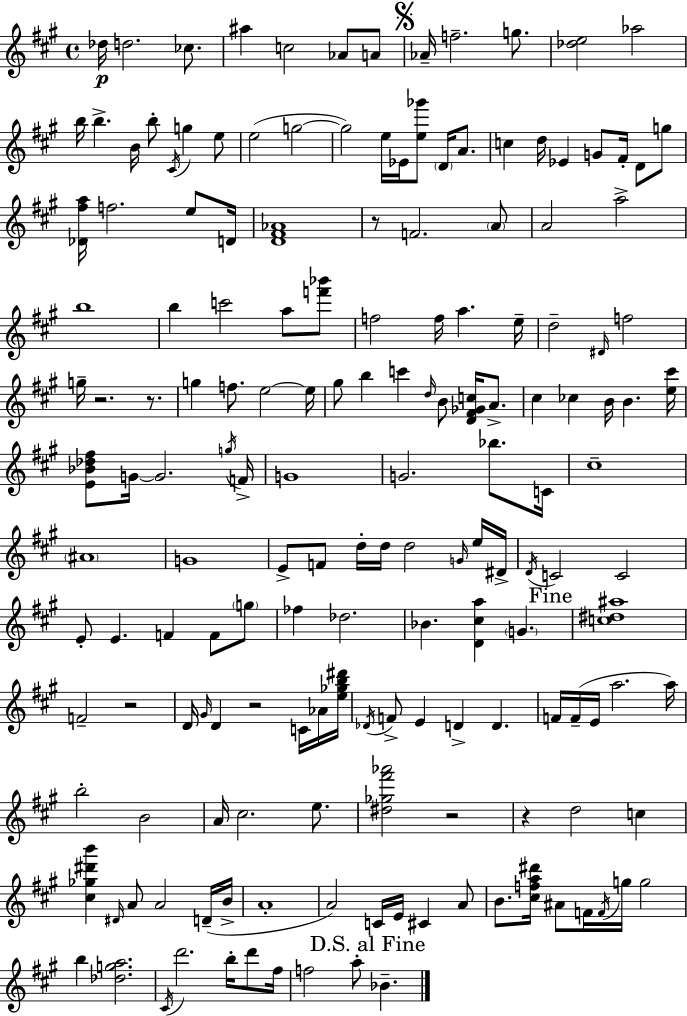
{
  \clef treble
  \time 4/4
  \defaultTimeSignature
  \key a \major
  des''16\p d''2. ces''8. | ais''4 c''2 aes'8 a'8 | \mark \markup { \musicglyph "scripts.segno" } aes'16-- f''2.-- g''8. | <des'' e''>2 aes''2 | \break b''16 b''4.-> b'16 b''8-. \acciaccatura { cis'16 } g''4 e''8 | e''2( g''2~ | g''2) e''16 ees'16 <e'' ges'''>8 \parenthesize d'16 a'8. | c''4 d''16 ees'4 g'8 fis'16-. d'8 g''8 | \break <des' fis'' a''>16 f''2. e''8 d'16 | <d' fis' aes'>1 | r8 f'2. \parenthesize a'8 | a'2 a''2-> | \break b''1 | b''4 c'''2 a''8 <f''' bes'''>8 | f''2 f''16 a''4. e''16-- | d''2-- \grace { dis'16 } f''2 | \break g''16-- r2. r8. | g''4 f''8. e''2~ e''16 | gis''8 b''4 c'''4 \grace { d''16 } b'8 <d' fis' ges' c''>16 a'8.-> | cis''4 ces''4 b'16 b'4. <e'' cis'''>16 | \break <e' bes' des'' fis''>8 g'16~ g'2. \acciaccatura { g''16 } f'16-> | g'1 | g'2. bes''8. c'16 | cis''1-- | \break \parenthesize ais'1 | g'1 | e'8-> f'8 d''16-. d''16 d''2 \grace { g'16 } e''16 dis'16-> | \acciaccatura { d'16 } c'2 c'2 | \break e'8-. e'4. f'4 f'8 \parenthesize g''8 | fes''4 des''2. | bes'4. <d' cis'' a''>4 \parenthesize g'4. | \once \override Score.RehearsalMark.break-visibility = #begin-of-line-invisible \once \override Score.RehearsalMark.self-alignment-X = #RIGHT \mark "Fine" <c'' dis'' ais''>1 | \break f'2-- r2 | d'16 \grace { gis'16 } d'4 r2 c'16 aes'16 <e'' ges'' b'' dis'''>16 | \acciaccatura { des'16 } f'8-> e'4 d'4-> d'4. | f'16 f'16--( e'16 a''2. a''16) | \break b''2-. b'2 | a'16 cis''2. e''8. | <dis'' ges'' fis''' aes'''>2 r2 | r4 d''2 c''4 | \break <cis'' ges'' dis''' b'''>4 \grace { dis'16 } a'8 a'2 d'16--( b'16-> | a'1-. | a'2) c'16 e'16 cis'4 a'8 | b'8. <cis'' f'' a'' dis'''>16 ais'8 f'16 \acciaccatura { f'16 } g''16 g''2 | \break b''4 <des'' g'' a''>2. | \acciaccatura { cis'16 } d'''2. b''16-. d'''8 fis''16 | f''2 a''8-. bes'4.-- | \once \override Score.RehearsalMark.break-visibility = #begin-of-line-invisible \once \override Score.RehearsalMark.self-alignment-X = #RIGHT \mark "D.S. al Fine" \bar "|."
}